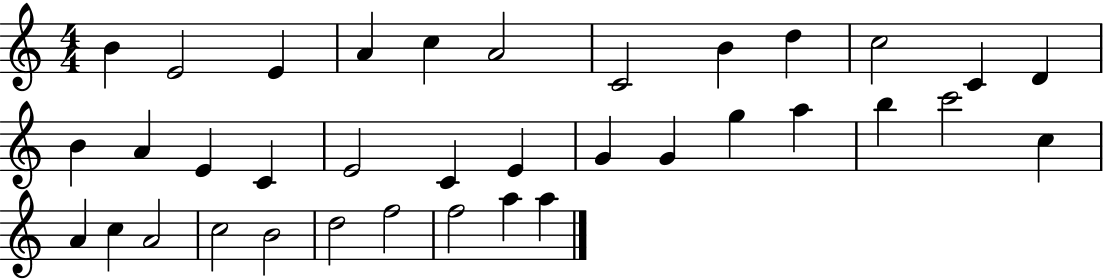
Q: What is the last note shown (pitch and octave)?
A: A5